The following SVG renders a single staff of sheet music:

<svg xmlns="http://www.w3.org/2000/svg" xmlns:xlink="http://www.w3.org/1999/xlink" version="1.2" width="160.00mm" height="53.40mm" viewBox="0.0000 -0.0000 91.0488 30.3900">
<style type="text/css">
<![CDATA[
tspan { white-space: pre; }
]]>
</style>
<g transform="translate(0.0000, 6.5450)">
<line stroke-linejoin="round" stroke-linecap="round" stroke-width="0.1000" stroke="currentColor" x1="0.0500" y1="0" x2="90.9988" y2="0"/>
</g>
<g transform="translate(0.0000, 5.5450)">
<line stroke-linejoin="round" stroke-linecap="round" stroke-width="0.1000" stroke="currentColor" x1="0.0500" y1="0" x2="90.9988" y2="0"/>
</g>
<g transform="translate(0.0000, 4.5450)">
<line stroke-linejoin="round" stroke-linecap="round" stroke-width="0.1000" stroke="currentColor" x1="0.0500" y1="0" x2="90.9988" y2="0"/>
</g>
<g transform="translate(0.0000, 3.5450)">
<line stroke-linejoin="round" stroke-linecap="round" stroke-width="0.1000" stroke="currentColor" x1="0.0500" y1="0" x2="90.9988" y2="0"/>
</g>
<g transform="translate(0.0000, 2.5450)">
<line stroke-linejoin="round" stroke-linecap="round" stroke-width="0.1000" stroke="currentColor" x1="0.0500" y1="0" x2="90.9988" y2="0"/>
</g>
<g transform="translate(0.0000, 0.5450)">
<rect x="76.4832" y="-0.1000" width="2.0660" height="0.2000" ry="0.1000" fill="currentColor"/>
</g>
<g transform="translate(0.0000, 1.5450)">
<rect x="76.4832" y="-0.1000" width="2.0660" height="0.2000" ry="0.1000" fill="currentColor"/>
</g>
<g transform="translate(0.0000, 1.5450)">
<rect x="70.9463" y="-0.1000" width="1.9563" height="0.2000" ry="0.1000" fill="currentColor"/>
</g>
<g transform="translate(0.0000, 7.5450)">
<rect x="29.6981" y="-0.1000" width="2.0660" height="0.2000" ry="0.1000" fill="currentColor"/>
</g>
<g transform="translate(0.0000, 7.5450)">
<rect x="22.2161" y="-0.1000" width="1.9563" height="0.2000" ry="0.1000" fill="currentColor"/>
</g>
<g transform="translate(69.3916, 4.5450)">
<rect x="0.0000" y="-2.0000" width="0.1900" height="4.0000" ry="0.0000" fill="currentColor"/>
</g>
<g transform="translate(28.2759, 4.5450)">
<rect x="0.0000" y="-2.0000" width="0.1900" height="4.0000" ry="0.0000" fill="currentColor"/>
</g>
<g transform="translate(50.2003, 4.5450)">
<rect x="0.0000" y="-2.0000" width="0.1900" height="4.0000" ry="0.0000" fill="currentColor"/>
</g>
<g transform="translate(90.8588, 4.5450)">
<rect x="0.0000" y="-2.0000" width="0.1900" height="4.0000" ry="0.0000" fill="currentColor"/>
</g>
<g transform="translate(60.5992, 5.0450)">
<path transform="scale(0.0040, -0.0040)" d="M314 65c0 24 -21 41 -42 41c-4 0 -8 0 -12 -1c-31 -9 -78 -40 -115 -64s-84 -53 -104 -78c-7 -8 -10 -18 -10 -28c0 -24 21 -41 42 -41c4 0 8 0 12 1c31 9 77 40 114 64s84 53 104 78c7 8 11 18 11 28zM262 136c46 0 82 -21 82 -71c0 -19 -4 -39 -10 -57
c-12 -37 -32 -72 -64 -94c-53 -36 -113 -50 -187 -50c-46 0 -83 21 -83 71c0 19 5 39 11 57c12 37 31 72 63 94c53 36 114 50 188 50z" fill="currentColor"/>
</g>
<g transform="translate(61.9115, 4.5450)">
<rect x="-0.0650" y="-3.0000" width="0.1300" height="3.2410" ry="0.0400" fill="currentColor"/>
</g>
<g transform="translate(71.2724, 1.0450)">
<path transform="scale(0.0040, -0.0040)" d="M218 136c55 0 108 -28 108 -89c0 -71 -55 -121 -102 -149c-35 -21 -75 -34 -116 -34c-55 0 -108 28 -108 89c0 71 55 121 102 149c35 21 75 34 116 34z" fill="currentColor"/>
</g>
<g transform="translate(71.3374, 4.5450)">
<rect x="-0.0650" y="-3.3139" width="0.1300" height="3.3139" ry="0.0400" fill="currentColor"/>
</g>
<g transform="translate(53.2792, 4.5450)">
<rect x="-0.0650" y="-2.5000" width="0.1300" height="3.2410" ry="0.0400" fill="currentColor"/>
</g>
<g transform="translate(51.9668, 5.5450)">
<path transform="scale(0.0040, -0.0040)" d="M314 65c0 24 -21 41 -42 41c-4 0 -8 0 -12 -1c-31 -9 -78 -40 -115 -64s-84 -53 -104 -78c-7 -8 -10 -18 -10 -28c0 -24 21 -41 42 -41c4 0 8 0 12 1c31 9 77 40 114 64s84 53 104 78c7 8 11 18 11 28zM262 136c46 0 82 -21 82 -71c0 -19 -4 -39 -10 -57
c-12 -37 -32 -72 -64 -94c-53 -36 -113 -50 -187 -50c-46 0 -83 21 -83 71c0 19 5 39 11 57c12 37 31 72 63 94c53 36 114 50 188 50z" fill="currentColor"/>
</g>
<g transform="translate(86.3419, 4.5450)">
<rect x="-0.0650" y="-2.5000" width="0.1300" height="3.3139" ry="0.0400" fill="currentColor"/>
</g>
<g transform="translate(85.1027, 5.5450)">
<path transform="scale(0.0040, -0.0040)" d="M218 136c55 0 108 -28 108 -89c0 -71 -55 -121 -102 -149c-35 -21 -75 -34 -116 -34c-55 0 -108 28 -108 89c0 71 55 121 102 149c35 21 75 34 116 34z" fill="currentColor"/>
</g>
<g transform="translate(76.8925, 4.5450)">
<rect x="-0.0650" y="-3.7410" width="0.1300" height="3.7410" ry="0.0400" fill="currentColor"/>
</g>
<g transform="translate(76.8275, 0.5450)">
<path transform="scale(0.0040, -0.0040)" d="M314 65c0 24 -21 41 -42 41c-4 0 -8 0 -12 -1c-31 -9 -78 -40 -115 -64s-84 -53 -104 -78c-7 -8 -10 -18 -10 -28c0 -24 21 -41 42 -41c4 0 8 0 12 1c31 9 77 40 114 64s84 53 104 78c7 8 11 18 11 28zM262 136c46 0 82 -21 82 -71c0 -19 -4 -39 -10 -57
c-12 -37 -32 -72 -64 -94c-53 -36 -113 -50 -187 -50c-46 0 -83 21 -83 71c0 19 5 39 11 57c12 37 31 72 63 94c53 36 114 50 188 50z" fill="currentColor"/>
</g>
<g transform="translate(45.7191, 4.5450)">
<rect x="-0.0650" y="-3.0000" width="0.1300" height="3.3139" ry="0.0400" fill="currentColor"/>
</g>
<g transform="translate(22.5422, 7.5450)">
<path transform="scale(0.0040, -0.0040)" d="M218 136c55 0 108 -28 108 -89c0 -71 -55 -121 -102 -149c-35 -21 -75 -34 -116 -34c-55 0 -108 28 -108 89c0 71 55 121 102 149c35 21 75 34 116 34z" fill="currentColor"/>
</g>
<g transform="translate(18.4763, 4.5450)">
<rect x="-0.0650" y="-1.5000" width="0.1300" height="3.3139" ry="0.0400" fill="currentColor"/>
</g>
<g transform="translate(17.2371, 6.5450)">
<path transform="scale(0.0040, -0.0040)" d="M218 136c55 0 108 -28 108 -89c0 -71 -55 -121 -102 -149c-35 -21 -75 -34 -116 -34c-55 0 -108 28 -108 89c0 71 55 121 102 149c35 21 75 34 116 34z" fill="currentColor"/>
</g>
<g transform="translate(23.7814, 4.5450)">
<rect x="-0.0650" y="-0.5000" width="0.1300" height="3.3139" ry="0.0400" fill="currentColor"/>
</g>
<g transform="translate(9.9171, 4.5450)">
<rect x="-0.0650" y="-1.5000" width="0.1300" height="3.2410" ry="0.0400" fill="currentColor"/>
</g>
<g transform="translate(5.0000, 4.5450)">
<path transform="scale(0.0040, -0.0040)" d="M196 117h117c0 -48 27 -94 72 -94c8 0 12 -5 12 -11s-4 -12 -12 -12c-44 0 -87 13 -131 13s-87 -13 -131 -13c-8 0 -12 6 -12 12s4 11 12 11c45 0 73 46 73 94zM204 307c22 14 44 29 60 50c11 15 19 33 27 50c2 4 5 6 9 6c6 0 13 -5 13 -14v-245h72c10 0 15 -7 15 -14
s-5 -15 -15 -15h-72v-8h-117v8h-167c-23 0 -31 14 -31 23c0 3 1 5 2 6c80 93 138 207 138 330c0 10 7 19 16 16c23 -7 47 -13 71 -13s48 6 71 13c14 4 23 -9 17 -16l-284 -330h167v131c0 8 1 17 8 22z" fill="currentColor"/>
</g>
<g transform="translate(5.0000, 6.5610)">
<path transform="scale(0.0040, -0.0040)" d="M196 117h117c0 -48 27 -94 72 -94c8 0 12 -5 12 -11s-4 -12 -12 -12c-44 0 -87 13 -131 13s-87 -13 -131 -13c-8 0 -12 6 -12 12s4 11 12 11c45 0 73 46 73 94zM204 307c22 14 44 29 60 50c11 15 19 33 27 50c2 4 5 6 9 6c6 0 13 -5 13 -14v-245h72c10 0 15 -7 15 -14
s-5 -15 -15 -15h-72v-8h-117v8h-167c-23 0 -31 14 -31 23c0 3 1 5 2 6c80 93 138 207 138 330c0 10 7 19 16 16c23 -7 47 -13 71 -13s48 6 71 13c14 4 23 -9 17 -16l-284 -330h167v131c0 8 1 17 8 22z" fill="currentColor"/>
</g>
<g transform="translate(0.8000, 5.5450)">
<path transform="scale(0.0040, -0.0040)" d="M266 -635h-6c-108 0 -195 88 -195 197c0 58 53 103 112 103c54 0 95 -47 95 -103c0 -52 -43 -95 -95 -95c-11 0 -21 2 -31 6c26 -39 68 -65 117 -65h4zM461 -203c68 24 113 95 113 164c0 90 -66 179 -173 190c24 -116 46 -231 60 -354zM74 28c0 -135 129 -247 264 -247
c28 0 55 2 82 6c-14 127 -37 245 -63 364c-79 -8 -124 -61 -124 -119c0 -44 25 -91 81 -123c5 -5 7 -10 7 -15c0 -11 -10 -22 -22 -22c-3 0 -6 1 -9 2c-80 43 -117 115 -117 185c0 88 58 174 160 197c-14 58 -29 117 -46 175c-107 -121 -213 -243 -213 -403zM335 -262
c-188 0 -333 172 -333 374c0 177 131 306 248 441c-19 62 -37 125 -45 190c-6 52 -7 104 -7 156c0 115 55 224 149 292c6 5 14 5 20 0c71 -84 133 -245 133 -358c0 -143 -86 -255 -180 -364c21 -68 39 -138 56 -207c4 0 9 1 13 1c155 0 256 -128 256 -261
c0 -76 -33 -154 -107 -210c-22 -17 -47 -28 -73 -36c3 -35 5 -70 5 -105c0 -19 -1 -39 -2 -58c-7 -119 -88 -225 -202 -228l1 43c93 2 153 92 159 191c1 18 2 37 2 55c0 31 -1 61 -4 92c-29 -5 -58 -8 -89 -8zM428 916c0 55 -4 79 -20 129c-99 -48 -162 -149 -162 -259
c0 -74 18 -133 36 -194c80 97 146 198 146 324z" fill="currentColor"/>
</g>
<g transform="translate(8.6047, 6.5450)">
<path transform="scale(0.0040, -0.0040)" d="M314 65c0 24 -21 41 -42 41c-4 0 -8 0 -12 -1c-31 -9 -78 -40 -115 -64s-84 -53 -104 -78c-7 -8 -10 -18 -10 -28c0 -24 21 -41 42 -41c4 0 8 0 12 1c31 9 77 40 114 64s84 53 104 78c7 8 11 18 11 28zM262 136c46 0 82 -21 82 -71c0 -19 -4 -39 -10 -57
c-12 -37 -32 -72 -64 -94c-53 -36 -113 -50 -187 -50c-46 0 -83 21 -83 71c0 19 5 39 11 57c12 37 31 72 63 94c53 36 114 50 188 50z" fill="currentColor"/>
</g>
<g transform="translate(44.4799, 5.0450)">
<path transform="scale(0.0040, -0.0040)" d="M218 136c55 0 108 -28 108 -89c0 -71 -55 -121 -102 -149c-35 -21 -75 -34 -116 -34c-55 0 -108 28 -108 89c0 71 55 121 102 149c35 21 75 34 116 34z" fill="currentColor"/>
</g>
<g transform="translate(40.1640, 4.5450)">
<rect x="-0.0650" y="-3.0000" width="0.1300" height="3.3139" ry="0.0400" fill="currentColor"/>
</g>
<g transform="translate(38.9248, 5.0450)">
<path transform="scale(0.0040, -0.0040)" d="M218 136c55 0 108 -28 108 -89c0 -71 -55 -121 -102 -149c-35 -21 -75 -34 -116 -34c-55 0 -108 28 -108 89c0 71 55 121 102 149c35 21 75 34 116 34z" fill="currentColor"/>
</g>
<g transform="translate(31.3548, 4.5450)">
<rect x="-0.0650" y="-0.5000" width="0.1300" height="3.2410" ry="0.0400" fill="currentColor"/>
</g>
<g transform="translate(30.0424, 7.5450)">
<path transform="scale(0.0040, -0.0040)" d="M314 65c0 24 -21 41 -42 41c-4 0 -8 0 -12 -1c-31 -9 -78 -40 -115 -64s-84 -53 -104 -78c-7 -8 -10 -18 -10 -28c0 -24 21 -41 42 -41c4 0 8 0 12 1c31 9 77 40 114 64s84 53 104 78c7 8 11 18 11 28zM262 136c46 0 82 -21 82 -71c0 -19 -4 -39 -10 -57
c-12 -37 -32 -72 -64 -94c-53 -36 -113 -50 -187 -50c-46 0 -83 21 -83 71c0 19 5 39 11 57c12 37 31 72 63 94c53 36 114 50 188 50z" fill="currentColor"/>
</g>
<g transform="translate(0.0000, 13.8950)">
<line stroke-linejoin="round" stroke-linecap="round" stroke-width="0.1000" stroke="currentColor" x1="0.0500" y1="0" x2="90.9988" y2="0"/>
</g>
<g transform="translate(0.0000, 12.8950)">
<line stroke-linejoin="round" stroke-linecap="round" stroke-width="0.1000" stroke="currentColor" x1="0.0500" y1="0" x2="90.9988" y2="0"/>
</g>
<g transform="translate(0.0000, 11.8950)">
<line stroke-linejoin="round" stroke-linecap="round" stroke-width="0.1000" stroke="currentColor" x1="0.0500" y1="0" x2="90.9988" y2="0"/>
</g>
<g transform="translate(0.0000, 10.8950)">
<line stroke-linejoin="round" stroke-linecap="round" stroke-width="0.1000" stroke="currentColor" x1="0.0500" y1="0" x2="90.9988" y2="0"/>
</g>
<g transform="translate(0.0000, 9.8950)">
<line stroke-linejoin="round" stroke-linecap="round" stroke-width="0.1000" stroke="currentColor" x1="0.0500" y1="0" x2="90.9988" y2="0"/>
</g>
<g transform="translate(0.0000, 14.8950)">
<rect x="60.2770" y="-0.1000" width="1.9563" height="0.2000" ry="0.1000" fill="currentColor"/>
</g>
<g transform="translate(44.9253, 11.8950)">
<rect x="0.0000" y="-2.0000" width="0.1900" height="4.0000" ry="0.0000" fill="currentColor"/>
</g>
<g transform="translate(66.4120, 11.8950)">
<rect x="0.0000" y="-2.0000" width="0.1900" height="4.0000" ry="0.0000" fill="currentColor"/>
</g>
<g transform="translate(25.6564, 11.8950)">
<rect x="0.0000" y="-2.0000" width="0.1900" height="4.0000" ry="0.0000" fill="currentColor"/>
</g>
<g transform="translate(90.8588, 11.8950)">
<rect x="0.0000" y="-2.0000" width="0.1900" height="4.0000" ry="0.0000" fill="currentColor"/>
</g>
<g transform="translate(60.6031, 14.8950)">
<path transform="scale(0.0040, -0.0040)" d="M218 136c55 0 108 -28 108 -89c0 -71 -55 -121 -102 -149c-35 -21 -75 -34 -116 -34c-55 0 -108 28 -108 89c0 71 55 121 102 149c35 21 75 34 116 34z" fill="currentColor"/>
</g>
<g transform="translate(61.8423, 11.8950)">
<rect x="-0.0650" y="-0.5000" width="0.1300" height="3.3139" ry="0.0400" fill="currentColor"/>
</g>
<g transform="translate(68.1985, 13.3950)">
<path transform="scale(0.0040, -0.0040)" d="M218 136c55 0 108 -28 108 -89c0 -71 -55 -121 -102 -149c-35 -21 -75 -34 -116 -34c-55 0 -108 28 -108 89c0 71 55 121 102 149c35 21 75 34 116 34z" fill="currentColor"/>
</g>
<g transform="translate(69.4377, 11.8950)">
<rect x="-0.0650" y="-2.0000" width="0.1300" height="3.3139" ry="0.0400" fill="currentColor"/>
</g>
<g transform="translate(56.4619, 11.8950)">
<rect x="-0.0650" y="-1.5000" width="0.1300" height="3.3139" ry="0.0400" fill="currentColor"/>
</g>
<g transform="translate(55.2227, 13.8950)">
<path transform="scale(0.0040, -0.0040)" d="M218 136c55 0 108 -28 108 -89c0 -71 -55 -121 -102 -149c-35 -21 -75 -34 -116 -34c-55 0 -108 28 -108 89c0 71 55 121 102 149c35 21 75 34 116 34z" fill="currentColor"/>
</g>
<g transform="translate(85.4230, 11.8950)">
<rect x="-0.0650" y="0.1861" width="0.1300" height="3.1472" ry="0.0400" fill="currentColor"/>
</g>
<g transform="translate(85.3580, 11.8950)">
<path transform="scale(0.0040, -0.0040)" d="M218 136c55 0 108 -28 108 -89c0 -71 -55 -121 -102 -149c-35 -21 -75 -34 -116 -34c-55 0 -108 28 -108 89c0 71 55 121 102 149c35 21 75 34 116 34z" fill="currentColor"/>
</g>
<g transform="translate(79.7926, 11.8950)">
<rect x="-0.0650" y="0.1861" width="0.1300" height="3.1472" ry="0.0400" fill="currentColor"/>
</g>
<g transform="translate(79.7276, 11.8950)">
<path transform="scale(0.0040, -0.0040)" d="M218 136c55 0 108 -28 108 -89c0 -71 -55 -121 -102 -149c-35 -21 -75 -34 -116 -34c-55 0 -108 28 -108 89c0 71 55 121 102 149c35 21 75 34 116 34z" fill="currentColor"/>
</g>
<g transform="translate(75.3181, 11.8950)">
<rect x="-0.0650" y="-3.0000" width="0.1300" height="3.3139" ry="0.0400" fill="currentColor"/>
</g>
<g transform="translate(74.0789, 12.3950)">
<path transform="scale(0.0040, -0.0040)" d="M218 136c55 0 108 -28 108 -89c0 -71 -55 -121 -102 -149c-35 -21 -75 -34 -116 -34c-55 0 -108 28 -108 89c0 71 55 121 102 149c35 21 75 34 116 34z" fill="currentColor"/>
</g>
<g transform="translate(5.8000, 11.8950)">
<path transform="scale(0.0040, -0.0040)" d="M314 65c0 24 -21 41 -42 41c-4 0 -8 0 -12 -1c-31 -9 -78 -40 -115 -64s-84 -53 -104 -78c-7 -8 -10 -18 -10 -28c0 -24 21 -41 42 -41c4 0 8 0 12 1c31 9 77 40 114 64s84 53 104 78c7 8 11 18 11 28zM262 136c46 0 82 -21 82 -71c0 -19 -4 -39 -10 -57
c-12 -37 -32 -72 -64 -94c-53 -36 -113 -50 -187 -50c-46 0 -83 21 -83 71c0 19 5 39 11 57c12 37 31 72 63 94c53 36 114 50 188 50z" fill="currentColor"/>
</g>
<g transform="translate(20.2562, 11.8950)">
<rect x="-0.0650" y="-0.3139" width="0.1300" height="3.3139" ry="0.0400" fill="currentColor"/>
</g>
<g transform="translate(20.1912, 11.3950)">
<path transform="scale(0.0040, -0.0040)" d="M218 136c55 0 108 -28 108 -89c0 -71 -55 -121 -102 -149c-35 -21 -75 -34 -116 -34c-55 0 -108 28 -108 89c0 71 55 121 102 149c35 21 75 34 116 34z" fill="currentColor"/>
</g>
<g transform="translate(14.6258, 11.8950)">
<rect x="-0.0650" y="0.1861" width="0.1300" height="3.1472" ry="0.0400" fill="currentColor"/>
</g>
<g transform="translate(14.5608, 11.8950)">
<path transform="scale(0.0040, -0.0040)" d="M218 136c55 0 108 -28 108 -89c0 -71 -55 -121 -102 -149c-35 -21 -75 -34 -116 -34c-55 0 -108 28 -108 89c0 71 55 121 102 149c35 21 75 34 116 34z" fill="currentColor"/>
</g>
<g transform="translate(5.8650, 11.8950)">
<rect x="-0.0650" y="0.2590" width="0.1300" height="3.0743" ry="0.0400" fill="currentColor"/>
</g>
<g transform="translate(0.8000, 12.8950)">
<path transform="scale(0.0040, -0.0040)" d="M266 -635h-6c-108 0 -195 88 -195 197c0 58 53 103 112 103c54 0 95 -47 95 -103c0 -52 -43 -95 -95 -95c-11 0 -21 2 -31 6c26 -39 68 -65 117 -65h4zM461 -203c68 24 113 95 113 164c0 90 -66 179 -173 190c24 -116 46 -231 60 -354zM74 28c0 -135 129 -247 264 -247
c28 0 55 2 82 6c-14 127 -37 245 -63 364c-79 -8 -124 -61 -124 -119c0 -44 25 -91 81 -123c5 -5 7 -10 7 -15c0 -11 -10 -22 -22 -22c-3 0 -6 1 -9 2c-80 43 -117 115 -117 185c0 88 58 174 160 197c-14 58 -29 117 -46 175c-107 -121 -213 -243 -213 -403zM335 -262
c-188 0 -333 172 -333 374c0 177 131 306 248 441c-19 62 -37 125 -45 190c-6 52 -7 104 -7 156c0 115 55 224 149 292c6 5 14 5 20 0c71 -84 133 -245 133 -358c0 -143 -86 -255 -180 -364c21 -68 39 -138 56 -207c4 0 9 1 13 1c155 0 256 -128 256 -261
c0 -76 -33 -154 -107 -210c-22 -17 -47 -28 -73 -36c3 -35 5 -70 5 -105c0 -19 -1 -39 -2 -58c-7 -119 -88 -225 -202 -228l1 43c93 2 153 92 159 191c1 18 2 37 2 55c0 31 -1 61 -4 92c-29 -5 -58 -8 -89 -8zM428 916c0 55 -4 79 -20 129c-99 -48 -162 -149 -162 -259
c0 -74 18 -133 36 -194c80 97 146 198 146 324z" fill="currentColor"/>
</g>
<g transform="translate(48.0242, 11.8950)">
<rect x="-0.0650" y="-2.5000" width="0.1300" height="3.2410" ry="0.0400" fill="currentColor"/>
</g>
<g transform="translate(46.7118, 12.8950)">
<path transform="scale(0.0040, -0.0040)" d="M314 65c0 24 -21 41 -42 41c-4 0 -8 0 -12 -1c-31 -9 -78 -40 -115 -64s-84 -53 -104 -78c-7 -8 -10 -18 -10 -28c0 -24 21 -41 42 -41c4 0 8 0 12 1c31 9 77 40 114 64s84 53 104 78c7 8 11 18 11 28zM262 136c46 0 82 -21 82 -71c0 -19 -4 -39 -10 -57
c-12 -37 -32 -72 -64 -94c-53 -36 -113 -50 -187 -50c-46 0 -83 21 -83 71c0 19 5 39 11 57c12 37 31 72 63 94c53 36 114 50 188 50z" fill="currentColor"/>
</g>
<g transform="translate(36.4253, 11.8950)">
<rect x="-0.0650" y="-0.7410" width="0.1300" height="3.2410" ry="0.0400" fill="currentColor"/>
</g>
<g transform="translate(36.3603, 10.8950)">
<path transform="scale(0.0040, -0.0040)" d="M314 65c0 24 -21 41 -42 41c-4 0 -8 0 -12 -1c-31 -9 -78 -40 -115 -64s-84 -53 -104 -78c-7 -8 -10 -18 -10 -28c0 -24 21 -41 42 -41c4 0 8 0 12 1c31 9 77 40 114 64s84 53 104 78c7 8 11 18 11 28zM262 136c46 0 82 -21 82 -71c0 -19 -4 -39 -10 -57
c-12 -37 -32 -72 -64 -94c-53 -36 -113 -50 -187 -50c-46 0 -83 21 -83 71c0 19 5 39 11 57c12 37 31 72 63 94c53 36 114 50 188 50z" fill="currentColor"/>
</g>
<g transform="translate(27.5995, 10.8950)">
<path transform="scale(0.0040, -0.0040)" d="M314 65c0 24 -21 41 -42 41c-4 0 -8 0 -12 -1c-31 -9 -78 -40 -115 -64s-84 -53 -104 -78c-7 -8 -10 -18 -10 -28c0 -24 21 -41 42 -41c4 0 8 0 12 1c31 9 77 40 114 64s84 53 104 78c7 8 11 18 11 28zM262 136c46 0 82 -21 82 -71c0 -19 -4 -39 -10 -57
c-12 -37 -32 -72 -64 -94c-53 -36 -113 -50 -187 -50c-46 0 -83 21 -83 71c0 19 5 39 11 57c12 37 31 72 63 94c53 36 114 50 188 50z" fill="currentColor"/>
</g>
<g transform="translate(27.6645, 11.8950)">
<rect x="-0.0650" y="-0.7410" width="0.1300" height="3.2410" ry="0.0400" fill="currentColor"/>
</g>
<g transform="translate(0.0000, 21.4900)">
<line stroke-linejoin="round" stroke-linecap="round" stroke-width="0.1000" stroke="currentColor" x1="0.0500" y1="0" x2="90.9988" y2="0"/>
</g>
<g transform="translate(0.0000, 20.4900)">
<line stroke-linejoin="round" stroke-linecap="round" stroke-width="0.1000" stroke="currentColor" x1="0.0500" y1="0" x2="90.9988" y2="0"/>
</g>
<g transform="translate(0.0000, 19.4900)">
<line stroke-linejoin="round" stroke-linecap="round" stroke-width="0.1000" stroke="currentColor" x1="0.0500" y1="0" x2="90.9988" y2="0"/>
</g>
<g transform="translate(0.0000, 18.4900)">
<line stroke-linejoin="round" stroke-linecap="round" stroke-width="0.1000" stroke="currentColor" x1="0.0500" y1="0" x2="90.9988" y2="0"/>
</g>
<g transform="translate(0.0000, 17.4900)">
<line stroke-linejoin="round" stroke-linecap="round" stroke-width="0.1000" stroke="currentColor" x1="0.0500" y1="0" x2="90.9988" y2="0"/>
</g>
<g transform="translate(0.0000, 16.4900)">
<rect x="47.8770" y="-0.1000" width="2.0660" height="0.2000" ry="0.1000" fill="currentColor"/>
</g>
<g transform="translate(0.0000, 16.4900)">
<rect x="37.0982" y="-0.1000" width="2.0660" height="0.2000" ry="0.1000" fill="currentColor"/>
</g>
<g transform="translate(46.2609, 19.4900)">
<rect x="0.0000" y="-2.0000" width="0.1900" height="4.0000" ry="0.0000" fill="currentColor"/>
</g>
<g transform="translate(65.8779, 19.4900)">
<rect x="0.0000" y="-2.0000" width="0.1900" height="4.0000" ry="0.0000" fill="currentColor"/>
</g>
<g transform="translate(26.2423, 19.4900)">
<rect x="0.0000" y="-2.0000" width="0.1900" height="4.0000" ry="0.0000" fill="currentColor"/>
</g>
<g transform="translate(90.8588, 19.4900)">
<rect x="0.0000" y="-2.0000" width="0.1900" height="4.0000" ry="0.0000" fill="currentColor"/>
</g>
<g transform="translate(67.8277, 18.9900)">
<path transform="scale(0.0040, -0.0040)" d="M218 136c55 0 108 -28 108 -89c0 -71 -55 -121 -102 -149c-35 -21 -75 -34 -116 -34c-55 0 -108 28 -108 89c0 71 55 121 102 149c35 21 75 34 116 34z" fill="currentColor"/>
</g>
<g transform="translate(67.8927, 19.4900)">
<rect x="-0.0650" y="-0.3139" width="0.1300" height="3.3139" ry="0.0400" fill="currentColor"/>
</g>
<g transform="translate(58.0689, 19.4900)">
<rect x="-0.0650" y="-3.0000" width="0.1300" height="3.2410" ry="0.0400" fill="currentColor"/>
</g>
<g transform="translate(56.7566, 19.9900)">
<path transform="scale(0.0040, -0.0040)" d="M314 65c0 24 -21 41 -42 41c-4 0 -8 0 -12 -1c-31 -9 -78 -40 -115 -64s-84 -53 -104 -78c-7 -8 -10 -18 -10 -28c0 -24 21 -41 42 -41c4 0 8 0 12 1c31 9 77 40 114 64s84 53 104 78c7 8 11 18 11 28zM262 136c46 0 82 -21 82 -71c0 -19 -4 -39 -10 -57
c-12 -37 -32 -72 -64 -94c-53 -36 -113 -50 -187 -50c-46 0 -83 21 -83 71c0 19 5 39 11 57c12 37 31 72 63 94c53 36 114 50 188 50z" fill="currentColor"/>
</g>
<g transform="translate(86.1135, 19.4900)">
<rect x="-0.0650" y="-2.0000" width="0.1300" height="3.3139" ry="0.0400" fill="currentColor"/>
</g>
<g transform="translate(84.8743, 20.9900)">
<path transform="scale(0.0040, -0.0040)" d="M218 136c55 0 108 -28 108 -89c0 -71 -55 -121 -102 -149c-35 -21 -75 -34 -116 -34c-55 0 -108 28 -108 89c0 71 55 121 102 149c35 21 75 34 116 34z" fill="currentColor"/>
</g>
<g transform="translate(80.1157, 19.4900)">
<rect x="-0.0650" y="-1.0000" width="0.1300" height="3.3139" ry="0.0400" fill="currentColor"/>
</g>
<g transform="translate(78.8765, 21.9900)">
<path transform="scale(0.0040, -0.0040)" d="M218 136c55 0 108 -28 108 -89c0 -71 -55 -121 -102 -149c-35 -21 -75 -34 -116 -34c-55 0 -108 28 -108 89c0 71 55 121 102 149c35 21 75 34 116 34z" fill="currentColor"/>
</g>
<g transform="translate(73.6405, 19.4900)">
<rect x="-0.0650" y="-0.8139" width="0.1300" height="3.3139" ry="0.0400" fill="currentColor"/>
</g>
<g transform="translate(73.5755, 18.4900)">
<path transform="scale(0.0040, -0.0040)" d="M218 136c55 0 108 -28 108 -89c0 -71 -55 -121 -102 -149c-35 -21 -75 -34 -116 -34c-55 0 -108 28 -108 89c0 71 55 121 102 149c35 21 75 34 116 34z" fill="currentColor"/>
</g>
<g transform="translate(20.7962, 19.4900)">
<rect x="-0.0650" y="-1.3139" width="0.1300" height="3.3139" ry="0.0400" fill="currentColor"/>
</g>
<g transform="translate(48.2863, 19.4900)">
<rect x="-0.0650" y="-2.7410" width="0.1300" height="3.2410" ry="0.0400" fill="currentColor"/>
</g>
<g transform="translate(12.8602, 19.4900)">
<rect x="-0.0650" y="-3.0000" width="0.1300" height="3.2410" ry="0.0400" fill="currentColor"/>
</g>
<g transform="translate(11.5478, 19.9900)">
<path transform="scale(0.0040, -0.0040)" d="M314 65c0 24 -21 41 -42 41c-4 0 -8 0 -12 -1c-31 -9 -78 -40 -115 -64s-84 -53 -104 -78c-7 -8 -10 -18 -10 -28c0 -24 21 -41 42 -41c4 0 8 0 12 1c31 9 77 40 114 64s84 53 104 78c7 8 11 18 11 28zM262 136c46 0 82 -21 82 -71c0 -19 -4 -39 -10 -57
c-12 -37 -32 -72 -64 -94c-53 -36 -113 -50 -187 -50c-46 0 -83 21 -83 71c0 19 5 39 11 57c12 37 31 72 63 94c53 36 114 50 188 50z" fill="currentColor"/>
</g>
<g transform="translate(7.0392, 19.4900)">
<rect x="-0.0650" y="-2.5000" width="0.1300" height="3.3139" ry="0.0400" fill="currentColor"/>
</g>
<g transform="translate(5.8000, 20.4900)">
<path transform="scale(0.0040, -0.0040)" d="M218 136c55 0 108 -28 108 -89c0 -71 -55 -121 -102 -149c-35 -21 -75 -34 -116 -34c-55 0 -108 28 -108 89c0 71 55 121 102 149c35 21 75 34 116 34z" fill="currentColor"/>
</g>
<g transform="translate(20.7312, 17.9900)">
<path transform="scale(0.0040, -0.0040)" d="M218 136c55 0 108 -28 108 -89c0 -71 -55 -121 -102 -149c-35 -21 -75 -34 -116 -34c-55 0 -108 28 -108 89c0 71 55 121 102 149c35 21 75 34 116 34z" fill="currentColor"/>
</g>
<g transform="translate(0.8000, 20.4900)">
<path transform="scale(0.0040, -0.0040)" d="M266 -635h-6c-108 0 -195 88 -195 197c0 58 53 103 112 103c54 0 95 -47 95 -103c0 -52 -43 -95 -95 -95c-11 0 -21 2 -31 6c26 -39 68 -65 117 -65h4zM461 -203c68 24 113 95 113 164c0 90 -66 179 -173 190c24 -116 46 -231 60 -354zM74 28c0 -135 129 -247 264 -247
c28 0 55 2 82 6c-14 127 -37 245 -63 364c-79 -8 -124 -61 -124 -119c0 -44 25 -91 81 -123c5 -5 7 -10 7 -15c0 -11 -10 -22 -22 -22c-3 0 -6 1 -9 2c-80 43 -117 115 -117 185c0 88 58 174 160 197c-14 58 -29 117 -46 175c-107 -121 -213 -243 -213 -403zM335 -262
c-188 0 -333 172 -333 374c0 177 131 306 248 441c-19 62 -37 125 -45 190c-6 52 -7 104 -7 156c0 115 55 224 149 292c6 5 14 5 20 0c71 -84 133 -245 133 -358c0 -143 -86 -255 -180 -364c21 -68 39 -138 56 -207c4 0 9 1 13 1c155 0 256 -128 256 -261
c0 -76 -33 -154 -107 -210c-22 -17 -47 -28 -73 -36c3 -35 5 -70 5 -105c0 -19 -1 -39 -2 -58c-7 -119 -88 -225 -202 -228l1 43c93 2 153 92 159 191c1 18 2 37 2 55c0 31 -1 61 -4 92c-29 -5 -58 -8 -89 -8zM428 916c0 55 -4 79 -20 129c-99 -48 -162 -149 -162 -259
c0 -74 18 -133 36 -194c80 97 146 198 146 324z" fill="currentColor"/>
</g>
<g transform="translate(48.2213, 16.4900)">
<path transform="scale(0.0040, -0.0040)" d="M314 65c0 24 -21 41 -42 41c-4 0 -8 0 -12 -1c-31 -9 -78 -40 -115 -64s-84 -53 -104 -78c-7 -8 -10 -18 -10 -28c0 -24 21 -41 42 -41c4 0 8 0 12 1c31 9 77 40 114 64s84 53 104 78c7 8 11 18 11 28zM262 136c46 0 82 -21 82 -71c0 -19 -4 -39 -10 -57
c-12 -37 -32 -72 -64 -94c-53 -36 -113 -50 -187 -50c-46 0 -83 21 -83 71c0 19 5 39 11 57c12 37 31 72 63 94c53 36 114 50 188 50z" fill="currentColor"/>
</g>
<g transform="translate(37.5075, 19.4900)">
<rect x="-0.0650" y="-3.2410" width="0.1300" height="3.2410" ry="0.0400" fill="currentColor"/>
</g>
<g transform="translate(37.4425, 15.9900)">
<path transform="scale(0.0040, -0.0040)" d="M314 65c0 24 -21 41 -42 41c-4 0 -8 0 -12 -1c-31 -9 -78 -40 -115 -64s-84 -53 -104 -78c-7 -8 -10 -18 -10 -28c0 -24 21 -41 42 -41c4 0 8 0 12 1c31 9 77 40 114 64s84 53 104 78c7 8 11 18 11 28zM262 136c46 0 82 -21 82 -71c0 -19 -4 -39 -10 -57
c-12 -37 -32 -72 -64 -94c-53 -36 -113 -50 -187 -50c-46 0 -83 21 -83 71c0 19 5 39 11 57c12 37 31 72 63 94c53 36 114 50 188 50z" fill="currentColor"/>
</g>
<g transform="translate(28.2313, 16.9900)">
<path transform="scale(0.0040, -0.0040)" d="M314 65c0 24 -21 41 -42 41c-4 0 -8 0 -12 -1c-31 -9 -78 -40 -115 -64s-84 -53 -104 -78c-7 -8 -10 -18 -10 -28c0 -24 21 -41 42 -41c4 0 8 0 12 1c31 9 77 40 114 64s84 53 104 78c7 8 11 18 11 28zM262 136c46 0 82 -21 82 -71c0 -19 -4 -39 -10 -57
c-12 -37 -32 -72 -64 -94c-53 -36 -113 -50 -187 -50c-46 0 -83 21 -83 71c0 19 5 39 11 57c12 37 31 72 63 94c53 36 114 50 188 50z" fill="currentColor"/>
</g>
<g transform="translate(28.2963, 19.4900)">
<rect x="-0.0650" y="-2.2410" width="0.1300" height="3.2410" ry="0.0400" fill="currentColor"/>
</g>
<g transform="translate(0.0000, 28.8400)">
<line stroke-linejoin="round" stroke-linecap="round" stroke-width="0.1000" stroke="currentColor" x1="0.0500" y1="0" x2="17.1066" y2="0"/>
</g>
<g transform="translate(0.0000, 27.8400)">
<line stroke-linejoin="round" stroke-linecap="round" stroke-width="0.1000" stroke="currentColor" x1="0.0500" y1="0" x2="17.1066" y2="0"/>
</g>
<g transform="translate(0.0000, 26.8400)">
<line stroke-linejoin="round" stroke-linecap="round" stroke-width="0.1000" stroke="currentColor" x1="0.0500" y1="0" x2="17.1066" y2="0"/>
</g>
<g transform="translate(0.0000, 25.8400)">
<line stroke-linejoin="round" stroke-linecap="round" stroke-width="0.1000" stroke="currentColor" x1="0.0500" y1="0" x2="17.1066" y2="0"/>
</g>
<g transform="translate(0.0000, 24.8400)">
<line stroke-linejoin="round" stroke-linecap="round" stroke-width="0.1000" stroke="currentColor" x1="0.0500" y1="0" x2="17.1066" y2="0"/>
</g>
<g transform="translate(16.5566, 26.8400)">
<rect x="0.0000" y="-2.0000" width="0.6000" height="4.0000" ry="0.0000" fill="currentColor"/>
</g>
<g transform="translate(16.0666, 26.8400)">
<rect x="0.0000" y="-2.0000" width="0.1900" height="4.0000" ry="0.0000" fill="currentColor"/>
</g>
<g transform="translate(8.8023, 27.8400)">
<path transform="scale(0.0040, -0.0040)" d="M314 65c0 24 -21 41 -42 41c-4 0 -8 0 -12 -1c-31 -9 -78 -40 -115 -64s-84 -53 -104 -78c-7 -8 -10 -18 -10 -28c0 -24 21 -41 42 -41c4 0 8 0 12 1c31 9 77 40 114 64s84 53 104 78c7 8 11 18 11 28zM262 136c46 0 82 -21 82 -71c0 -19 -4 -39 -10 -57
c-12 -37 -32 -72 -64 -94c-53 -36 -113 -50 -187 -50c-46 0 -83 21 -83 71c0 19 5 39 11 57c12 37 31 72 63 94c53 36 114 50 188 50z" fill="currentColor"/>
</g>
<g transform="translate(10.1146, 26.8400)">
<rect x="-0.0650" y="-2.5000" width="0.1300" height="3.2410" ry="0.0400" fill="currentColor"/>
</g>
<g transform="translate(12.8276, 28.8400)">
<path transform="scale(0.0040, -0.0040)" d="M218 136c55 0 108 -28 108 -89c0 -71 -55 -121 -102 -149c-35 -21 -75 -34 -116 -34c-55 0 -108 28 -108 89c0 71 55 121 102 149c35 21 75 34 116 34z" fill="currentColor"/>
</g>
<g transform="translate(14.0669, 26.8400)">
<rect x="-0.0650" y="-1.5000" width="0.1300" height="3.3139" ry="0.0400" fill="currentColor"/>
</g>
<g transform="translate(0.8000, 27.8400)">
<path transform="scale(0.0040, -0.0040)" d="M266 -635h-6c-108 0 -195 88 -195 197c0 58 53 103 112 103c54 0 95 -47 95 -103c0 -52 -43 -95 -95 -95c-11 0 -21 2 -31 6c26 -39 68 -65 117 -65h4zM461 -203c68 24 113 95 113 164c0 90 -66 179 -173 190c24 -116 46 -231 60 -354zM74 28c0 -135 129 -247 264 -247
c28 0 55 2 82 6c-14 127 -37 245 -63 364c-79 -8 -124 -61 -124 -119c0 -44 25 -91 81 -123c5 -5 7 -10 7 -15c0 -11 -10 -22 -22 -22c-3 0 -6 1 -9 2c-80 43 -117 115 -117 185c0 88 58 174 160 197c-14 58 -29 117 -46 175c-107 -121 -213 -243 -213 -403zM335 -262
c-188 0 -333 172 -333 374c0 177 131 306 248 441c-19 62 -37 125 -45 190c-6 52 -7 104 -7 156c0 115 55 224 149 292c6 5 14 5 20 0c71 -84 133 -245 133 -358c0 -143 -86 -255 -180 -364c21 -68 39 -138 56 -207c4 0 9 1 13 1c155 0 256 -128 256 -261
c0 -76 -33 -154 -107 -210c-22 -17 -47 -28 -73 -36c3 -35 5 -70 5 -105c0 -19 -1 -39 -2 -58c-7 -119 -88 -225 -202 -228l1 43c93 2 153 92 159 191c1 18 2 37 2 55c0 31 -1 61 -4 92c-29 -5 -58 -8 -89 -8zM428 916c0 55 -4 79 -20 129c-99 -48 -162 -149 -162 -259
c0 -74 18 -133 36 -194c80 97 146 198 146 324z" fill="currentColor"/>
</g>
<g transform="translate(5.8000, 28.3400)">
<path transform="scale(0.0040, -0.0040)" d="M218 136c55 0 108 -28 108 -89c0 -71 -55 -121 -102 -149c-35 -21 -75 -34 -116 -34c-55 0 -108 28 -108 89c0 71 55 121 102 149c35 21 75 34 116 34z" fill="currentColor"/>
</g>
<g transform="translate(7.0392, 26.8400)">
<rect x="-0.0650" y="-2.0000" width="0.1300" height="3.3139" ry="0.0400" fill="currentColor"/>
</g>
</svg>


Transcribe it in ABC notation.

X:1
T:
M:4/4
L:1/8
K:C
E4 E2 C2 | C4 A2 A2 | G4 A4 | b2 c'4 G2 |
B4 B2 c2 | d4 d4 | G4 E2 C2 | F2 A2 B2 B2 |
G2 A4 e2 | g4 b4 | a4 A4 | c2 d2 D2 F2 |
F2 G4 E2 |]